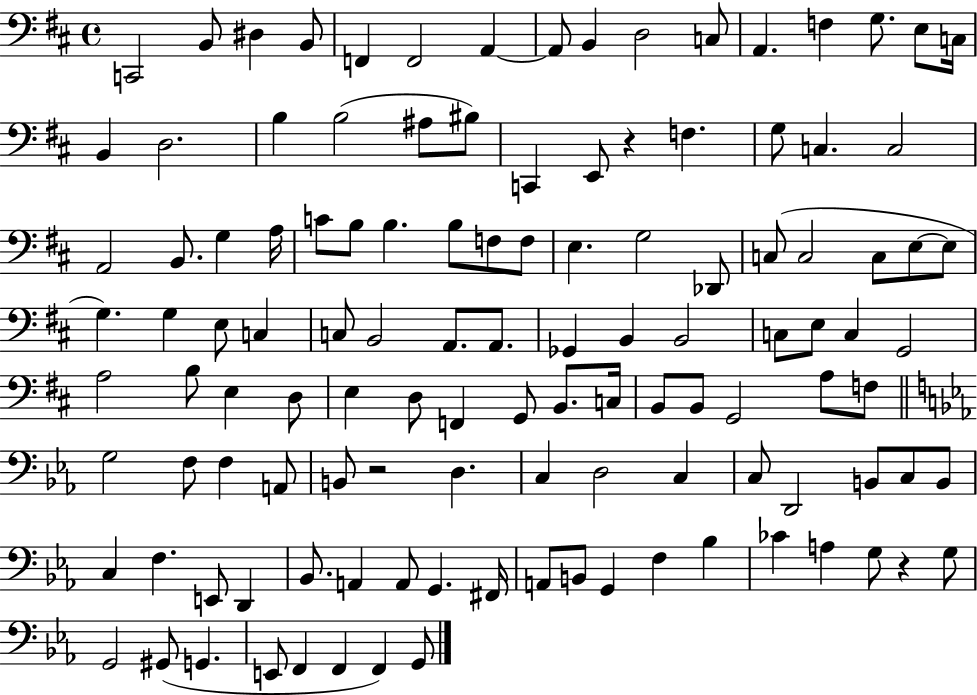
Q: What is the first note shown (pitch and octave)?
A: C2